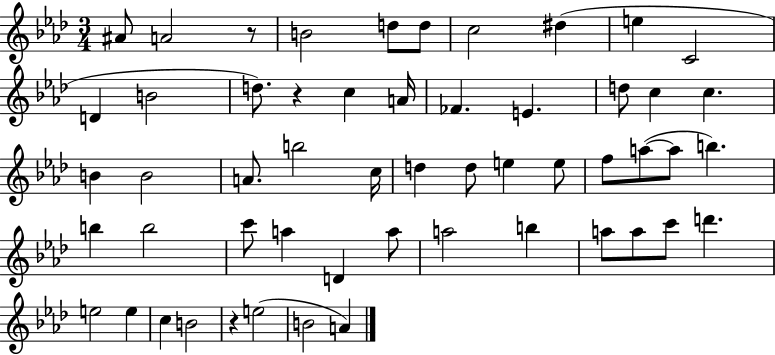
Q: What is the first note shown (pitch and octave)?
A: A#4